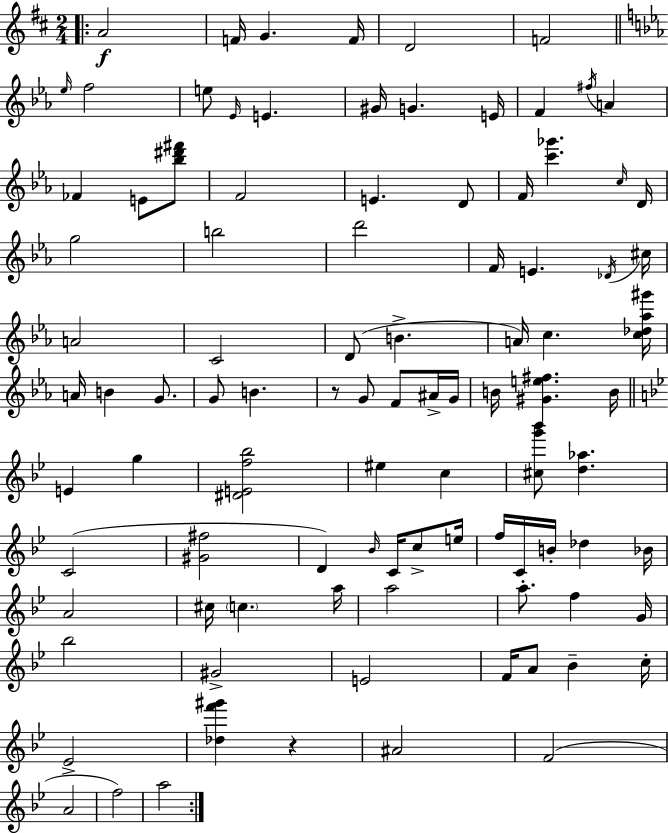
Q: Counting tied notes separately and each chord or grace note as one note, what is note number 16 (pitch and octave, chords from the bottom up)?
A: F#5